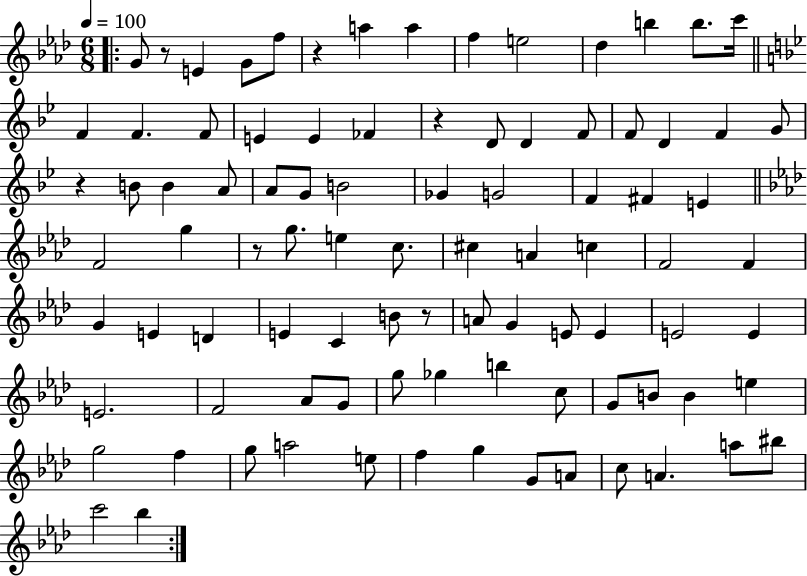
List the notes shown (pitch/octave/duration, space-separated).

G4/e R/e E4/q G4/e F5/e R/q A5/q A5/q F5/q E5/h Db5/q B5/q B5/e. C6/s F4/q F4/q. F4/e E4/q E4/q Fb4/q R/q D4/e D4/q F4/e F4/e D4/q F4/q G4/e R/q B4/e B4/q A4/e A4/e G4/e B4/h Gb4/q G4/h F4/q F#4/q E4/q F4/h G5/q R/e G5/e. E5/q C5/e. C#5/q A4/q C5/q F4/h F4/q G4/q E4/q D4/q E4/q C4/q B4/e R/e A4/e G4/q E4/e E4/q E4/h E4/q E4/h. F4/h Ab4/e G4/e G5/e Gb5/q B5/q C5/e G4/e B4/e B4/q E5/q G5/h F5/q G5/e A5/h E5/e F5/q G5/q G4/e A4/e C5/e A4/q. A5/e B#5/e C6/h Bb5/q